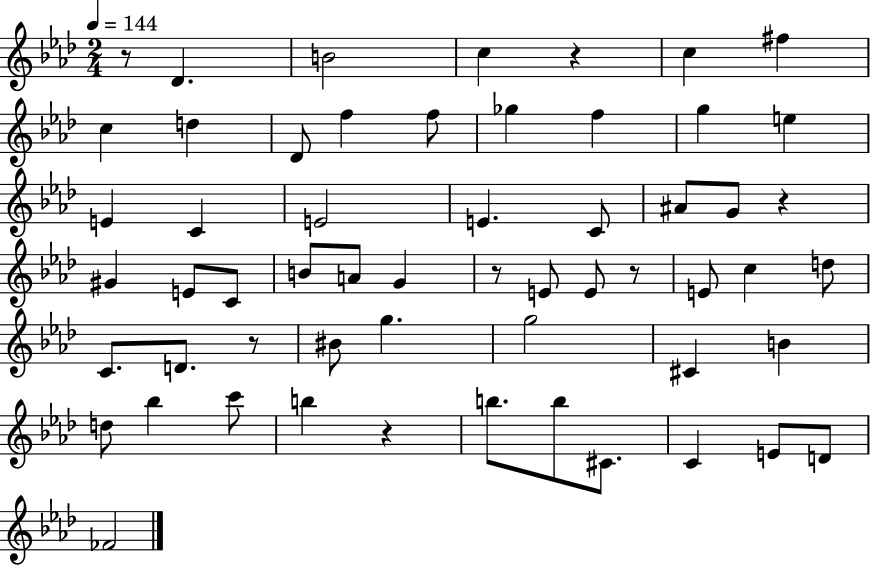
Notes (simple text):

R/e Db4/q. B4/h C5/q R/q C5/q F#5/q C5/q D5/q Db4/e F5/q F5/e Gb5/q F5/q G5/q E5/q E4/q C4/q E4/h E4/q. C4/e A#4/e G4/e R/q G#4/q E4/e C4/e B4/e A4/e G4/q R/e E4/e E4/e R/e E4/e C5/q D5/e C4/e. D4/e. R/e B#4/e G5/q. G5/h C#4/q B4/q D5/e Bb5/q C6/e B5/q R/q B5/e. B5/e C#4/e. C4/q E4/e D4/e Fb4/h